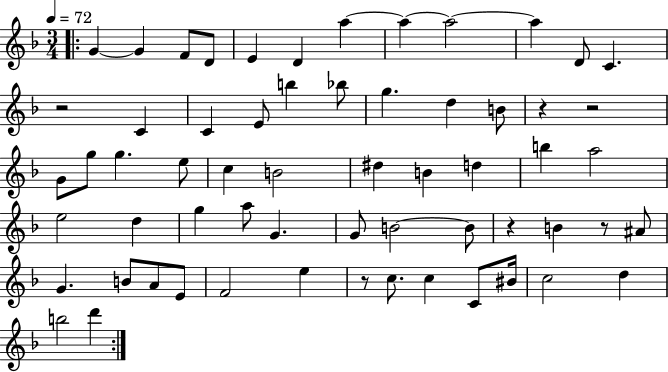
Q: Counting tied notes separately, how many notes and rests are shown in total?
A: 61